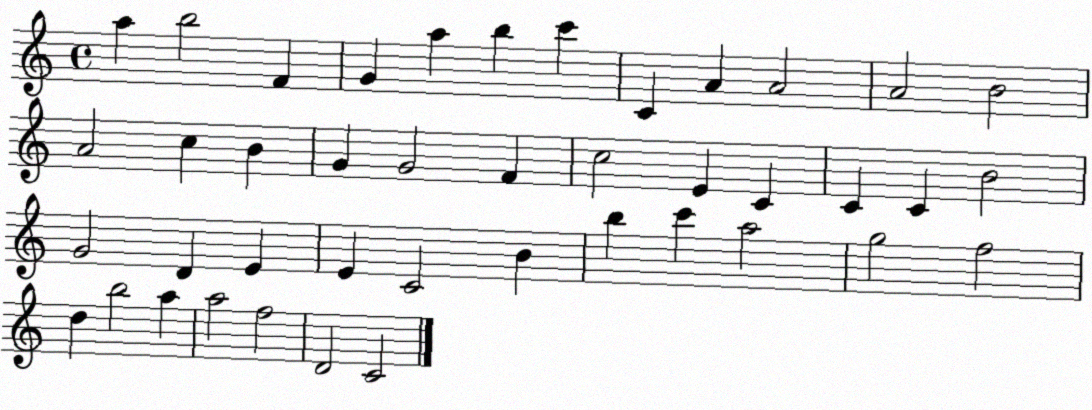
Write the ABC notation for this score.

X:1
T:
M:C
L:1/8
K:C
a2 b4 F2 | G2 a2 b2 c'2 | C2 A2 A4 | A4 B4 |
A4 c2 B2 | G2 G4 F2 | c4 E2 C2 | C2 C2 B4 |
G4 D2 E2 | E2 C4 B2 | b2 c'2 a4 | g4 f4 |
d2 b4 a2 | a4 f4 | D4 C4 |]